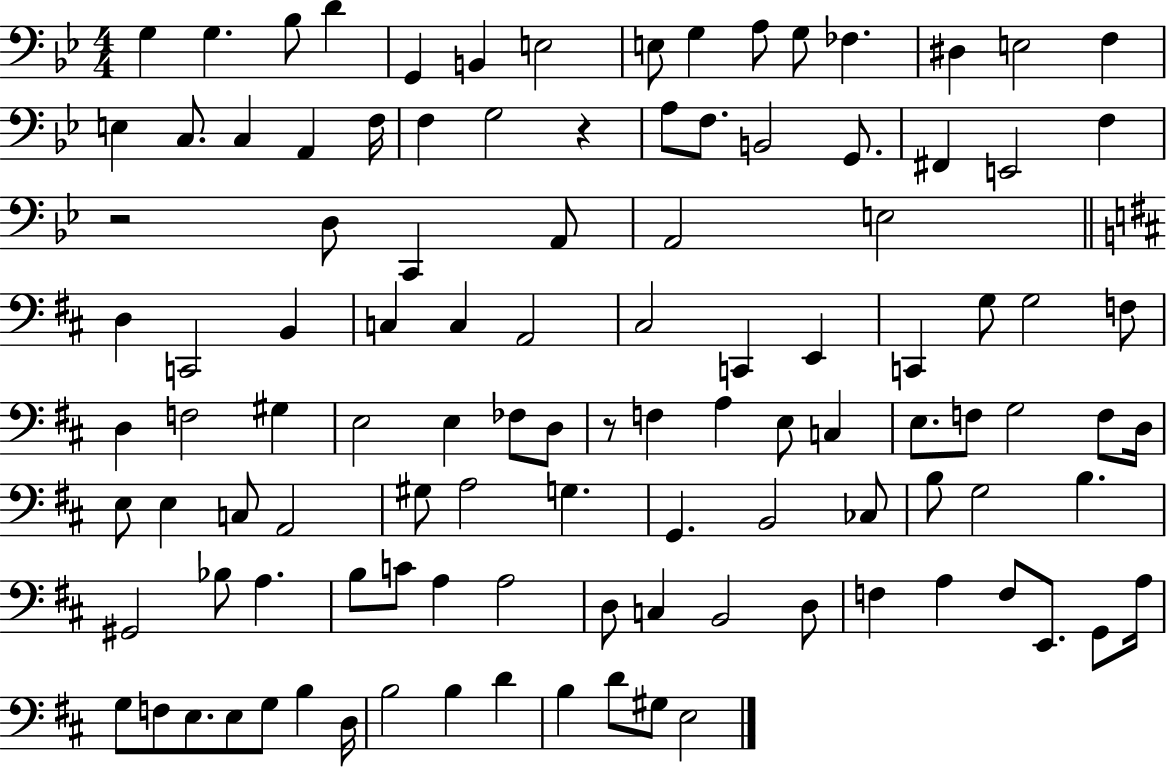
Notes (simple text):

G3/q G3/q. Bb3/e D4/q G2/q B2/q E3/h E3/e G3/q A3/e G3/e Fb3/q. D#3/q E3/h F3/q E3/q C3/e. C3/q A2/q F3/s F3/q G3/h R/q A3/e F3/e. B2/h G2/e. F#2/q E2/h F3/q R/h D3/e C2/q A2/e A2/h E3/h D3/q C2/h B2/q C3/q C3/q A2/h C#3/h C2/q E2/q C2/q G3/e G3/h F3/e D3/q F3/h G#3/q E3/h E3/q Fb3/e D3/e R/e F3/q A3/q E3/e C3/q E3/e. F3/e G3/h F3/e D3/s E3/e E3/q C3/e A2/h G#3/e A3/h G3/q. G2/q. B2/h Cb3/e B3/e G3/h B3/q. G#2/h Bb3/e A3/q. B3/e C4/e A3/q A3/h D3/e C3/q B2/h D3/e F3/q A3/q F3/e E2/e. G2/e A3/s G3/e F3/e E3/e. E3/e G3/e B3/q D3/s B3/h B3/q D4/q B3/q D4/e G#3/e E3/h